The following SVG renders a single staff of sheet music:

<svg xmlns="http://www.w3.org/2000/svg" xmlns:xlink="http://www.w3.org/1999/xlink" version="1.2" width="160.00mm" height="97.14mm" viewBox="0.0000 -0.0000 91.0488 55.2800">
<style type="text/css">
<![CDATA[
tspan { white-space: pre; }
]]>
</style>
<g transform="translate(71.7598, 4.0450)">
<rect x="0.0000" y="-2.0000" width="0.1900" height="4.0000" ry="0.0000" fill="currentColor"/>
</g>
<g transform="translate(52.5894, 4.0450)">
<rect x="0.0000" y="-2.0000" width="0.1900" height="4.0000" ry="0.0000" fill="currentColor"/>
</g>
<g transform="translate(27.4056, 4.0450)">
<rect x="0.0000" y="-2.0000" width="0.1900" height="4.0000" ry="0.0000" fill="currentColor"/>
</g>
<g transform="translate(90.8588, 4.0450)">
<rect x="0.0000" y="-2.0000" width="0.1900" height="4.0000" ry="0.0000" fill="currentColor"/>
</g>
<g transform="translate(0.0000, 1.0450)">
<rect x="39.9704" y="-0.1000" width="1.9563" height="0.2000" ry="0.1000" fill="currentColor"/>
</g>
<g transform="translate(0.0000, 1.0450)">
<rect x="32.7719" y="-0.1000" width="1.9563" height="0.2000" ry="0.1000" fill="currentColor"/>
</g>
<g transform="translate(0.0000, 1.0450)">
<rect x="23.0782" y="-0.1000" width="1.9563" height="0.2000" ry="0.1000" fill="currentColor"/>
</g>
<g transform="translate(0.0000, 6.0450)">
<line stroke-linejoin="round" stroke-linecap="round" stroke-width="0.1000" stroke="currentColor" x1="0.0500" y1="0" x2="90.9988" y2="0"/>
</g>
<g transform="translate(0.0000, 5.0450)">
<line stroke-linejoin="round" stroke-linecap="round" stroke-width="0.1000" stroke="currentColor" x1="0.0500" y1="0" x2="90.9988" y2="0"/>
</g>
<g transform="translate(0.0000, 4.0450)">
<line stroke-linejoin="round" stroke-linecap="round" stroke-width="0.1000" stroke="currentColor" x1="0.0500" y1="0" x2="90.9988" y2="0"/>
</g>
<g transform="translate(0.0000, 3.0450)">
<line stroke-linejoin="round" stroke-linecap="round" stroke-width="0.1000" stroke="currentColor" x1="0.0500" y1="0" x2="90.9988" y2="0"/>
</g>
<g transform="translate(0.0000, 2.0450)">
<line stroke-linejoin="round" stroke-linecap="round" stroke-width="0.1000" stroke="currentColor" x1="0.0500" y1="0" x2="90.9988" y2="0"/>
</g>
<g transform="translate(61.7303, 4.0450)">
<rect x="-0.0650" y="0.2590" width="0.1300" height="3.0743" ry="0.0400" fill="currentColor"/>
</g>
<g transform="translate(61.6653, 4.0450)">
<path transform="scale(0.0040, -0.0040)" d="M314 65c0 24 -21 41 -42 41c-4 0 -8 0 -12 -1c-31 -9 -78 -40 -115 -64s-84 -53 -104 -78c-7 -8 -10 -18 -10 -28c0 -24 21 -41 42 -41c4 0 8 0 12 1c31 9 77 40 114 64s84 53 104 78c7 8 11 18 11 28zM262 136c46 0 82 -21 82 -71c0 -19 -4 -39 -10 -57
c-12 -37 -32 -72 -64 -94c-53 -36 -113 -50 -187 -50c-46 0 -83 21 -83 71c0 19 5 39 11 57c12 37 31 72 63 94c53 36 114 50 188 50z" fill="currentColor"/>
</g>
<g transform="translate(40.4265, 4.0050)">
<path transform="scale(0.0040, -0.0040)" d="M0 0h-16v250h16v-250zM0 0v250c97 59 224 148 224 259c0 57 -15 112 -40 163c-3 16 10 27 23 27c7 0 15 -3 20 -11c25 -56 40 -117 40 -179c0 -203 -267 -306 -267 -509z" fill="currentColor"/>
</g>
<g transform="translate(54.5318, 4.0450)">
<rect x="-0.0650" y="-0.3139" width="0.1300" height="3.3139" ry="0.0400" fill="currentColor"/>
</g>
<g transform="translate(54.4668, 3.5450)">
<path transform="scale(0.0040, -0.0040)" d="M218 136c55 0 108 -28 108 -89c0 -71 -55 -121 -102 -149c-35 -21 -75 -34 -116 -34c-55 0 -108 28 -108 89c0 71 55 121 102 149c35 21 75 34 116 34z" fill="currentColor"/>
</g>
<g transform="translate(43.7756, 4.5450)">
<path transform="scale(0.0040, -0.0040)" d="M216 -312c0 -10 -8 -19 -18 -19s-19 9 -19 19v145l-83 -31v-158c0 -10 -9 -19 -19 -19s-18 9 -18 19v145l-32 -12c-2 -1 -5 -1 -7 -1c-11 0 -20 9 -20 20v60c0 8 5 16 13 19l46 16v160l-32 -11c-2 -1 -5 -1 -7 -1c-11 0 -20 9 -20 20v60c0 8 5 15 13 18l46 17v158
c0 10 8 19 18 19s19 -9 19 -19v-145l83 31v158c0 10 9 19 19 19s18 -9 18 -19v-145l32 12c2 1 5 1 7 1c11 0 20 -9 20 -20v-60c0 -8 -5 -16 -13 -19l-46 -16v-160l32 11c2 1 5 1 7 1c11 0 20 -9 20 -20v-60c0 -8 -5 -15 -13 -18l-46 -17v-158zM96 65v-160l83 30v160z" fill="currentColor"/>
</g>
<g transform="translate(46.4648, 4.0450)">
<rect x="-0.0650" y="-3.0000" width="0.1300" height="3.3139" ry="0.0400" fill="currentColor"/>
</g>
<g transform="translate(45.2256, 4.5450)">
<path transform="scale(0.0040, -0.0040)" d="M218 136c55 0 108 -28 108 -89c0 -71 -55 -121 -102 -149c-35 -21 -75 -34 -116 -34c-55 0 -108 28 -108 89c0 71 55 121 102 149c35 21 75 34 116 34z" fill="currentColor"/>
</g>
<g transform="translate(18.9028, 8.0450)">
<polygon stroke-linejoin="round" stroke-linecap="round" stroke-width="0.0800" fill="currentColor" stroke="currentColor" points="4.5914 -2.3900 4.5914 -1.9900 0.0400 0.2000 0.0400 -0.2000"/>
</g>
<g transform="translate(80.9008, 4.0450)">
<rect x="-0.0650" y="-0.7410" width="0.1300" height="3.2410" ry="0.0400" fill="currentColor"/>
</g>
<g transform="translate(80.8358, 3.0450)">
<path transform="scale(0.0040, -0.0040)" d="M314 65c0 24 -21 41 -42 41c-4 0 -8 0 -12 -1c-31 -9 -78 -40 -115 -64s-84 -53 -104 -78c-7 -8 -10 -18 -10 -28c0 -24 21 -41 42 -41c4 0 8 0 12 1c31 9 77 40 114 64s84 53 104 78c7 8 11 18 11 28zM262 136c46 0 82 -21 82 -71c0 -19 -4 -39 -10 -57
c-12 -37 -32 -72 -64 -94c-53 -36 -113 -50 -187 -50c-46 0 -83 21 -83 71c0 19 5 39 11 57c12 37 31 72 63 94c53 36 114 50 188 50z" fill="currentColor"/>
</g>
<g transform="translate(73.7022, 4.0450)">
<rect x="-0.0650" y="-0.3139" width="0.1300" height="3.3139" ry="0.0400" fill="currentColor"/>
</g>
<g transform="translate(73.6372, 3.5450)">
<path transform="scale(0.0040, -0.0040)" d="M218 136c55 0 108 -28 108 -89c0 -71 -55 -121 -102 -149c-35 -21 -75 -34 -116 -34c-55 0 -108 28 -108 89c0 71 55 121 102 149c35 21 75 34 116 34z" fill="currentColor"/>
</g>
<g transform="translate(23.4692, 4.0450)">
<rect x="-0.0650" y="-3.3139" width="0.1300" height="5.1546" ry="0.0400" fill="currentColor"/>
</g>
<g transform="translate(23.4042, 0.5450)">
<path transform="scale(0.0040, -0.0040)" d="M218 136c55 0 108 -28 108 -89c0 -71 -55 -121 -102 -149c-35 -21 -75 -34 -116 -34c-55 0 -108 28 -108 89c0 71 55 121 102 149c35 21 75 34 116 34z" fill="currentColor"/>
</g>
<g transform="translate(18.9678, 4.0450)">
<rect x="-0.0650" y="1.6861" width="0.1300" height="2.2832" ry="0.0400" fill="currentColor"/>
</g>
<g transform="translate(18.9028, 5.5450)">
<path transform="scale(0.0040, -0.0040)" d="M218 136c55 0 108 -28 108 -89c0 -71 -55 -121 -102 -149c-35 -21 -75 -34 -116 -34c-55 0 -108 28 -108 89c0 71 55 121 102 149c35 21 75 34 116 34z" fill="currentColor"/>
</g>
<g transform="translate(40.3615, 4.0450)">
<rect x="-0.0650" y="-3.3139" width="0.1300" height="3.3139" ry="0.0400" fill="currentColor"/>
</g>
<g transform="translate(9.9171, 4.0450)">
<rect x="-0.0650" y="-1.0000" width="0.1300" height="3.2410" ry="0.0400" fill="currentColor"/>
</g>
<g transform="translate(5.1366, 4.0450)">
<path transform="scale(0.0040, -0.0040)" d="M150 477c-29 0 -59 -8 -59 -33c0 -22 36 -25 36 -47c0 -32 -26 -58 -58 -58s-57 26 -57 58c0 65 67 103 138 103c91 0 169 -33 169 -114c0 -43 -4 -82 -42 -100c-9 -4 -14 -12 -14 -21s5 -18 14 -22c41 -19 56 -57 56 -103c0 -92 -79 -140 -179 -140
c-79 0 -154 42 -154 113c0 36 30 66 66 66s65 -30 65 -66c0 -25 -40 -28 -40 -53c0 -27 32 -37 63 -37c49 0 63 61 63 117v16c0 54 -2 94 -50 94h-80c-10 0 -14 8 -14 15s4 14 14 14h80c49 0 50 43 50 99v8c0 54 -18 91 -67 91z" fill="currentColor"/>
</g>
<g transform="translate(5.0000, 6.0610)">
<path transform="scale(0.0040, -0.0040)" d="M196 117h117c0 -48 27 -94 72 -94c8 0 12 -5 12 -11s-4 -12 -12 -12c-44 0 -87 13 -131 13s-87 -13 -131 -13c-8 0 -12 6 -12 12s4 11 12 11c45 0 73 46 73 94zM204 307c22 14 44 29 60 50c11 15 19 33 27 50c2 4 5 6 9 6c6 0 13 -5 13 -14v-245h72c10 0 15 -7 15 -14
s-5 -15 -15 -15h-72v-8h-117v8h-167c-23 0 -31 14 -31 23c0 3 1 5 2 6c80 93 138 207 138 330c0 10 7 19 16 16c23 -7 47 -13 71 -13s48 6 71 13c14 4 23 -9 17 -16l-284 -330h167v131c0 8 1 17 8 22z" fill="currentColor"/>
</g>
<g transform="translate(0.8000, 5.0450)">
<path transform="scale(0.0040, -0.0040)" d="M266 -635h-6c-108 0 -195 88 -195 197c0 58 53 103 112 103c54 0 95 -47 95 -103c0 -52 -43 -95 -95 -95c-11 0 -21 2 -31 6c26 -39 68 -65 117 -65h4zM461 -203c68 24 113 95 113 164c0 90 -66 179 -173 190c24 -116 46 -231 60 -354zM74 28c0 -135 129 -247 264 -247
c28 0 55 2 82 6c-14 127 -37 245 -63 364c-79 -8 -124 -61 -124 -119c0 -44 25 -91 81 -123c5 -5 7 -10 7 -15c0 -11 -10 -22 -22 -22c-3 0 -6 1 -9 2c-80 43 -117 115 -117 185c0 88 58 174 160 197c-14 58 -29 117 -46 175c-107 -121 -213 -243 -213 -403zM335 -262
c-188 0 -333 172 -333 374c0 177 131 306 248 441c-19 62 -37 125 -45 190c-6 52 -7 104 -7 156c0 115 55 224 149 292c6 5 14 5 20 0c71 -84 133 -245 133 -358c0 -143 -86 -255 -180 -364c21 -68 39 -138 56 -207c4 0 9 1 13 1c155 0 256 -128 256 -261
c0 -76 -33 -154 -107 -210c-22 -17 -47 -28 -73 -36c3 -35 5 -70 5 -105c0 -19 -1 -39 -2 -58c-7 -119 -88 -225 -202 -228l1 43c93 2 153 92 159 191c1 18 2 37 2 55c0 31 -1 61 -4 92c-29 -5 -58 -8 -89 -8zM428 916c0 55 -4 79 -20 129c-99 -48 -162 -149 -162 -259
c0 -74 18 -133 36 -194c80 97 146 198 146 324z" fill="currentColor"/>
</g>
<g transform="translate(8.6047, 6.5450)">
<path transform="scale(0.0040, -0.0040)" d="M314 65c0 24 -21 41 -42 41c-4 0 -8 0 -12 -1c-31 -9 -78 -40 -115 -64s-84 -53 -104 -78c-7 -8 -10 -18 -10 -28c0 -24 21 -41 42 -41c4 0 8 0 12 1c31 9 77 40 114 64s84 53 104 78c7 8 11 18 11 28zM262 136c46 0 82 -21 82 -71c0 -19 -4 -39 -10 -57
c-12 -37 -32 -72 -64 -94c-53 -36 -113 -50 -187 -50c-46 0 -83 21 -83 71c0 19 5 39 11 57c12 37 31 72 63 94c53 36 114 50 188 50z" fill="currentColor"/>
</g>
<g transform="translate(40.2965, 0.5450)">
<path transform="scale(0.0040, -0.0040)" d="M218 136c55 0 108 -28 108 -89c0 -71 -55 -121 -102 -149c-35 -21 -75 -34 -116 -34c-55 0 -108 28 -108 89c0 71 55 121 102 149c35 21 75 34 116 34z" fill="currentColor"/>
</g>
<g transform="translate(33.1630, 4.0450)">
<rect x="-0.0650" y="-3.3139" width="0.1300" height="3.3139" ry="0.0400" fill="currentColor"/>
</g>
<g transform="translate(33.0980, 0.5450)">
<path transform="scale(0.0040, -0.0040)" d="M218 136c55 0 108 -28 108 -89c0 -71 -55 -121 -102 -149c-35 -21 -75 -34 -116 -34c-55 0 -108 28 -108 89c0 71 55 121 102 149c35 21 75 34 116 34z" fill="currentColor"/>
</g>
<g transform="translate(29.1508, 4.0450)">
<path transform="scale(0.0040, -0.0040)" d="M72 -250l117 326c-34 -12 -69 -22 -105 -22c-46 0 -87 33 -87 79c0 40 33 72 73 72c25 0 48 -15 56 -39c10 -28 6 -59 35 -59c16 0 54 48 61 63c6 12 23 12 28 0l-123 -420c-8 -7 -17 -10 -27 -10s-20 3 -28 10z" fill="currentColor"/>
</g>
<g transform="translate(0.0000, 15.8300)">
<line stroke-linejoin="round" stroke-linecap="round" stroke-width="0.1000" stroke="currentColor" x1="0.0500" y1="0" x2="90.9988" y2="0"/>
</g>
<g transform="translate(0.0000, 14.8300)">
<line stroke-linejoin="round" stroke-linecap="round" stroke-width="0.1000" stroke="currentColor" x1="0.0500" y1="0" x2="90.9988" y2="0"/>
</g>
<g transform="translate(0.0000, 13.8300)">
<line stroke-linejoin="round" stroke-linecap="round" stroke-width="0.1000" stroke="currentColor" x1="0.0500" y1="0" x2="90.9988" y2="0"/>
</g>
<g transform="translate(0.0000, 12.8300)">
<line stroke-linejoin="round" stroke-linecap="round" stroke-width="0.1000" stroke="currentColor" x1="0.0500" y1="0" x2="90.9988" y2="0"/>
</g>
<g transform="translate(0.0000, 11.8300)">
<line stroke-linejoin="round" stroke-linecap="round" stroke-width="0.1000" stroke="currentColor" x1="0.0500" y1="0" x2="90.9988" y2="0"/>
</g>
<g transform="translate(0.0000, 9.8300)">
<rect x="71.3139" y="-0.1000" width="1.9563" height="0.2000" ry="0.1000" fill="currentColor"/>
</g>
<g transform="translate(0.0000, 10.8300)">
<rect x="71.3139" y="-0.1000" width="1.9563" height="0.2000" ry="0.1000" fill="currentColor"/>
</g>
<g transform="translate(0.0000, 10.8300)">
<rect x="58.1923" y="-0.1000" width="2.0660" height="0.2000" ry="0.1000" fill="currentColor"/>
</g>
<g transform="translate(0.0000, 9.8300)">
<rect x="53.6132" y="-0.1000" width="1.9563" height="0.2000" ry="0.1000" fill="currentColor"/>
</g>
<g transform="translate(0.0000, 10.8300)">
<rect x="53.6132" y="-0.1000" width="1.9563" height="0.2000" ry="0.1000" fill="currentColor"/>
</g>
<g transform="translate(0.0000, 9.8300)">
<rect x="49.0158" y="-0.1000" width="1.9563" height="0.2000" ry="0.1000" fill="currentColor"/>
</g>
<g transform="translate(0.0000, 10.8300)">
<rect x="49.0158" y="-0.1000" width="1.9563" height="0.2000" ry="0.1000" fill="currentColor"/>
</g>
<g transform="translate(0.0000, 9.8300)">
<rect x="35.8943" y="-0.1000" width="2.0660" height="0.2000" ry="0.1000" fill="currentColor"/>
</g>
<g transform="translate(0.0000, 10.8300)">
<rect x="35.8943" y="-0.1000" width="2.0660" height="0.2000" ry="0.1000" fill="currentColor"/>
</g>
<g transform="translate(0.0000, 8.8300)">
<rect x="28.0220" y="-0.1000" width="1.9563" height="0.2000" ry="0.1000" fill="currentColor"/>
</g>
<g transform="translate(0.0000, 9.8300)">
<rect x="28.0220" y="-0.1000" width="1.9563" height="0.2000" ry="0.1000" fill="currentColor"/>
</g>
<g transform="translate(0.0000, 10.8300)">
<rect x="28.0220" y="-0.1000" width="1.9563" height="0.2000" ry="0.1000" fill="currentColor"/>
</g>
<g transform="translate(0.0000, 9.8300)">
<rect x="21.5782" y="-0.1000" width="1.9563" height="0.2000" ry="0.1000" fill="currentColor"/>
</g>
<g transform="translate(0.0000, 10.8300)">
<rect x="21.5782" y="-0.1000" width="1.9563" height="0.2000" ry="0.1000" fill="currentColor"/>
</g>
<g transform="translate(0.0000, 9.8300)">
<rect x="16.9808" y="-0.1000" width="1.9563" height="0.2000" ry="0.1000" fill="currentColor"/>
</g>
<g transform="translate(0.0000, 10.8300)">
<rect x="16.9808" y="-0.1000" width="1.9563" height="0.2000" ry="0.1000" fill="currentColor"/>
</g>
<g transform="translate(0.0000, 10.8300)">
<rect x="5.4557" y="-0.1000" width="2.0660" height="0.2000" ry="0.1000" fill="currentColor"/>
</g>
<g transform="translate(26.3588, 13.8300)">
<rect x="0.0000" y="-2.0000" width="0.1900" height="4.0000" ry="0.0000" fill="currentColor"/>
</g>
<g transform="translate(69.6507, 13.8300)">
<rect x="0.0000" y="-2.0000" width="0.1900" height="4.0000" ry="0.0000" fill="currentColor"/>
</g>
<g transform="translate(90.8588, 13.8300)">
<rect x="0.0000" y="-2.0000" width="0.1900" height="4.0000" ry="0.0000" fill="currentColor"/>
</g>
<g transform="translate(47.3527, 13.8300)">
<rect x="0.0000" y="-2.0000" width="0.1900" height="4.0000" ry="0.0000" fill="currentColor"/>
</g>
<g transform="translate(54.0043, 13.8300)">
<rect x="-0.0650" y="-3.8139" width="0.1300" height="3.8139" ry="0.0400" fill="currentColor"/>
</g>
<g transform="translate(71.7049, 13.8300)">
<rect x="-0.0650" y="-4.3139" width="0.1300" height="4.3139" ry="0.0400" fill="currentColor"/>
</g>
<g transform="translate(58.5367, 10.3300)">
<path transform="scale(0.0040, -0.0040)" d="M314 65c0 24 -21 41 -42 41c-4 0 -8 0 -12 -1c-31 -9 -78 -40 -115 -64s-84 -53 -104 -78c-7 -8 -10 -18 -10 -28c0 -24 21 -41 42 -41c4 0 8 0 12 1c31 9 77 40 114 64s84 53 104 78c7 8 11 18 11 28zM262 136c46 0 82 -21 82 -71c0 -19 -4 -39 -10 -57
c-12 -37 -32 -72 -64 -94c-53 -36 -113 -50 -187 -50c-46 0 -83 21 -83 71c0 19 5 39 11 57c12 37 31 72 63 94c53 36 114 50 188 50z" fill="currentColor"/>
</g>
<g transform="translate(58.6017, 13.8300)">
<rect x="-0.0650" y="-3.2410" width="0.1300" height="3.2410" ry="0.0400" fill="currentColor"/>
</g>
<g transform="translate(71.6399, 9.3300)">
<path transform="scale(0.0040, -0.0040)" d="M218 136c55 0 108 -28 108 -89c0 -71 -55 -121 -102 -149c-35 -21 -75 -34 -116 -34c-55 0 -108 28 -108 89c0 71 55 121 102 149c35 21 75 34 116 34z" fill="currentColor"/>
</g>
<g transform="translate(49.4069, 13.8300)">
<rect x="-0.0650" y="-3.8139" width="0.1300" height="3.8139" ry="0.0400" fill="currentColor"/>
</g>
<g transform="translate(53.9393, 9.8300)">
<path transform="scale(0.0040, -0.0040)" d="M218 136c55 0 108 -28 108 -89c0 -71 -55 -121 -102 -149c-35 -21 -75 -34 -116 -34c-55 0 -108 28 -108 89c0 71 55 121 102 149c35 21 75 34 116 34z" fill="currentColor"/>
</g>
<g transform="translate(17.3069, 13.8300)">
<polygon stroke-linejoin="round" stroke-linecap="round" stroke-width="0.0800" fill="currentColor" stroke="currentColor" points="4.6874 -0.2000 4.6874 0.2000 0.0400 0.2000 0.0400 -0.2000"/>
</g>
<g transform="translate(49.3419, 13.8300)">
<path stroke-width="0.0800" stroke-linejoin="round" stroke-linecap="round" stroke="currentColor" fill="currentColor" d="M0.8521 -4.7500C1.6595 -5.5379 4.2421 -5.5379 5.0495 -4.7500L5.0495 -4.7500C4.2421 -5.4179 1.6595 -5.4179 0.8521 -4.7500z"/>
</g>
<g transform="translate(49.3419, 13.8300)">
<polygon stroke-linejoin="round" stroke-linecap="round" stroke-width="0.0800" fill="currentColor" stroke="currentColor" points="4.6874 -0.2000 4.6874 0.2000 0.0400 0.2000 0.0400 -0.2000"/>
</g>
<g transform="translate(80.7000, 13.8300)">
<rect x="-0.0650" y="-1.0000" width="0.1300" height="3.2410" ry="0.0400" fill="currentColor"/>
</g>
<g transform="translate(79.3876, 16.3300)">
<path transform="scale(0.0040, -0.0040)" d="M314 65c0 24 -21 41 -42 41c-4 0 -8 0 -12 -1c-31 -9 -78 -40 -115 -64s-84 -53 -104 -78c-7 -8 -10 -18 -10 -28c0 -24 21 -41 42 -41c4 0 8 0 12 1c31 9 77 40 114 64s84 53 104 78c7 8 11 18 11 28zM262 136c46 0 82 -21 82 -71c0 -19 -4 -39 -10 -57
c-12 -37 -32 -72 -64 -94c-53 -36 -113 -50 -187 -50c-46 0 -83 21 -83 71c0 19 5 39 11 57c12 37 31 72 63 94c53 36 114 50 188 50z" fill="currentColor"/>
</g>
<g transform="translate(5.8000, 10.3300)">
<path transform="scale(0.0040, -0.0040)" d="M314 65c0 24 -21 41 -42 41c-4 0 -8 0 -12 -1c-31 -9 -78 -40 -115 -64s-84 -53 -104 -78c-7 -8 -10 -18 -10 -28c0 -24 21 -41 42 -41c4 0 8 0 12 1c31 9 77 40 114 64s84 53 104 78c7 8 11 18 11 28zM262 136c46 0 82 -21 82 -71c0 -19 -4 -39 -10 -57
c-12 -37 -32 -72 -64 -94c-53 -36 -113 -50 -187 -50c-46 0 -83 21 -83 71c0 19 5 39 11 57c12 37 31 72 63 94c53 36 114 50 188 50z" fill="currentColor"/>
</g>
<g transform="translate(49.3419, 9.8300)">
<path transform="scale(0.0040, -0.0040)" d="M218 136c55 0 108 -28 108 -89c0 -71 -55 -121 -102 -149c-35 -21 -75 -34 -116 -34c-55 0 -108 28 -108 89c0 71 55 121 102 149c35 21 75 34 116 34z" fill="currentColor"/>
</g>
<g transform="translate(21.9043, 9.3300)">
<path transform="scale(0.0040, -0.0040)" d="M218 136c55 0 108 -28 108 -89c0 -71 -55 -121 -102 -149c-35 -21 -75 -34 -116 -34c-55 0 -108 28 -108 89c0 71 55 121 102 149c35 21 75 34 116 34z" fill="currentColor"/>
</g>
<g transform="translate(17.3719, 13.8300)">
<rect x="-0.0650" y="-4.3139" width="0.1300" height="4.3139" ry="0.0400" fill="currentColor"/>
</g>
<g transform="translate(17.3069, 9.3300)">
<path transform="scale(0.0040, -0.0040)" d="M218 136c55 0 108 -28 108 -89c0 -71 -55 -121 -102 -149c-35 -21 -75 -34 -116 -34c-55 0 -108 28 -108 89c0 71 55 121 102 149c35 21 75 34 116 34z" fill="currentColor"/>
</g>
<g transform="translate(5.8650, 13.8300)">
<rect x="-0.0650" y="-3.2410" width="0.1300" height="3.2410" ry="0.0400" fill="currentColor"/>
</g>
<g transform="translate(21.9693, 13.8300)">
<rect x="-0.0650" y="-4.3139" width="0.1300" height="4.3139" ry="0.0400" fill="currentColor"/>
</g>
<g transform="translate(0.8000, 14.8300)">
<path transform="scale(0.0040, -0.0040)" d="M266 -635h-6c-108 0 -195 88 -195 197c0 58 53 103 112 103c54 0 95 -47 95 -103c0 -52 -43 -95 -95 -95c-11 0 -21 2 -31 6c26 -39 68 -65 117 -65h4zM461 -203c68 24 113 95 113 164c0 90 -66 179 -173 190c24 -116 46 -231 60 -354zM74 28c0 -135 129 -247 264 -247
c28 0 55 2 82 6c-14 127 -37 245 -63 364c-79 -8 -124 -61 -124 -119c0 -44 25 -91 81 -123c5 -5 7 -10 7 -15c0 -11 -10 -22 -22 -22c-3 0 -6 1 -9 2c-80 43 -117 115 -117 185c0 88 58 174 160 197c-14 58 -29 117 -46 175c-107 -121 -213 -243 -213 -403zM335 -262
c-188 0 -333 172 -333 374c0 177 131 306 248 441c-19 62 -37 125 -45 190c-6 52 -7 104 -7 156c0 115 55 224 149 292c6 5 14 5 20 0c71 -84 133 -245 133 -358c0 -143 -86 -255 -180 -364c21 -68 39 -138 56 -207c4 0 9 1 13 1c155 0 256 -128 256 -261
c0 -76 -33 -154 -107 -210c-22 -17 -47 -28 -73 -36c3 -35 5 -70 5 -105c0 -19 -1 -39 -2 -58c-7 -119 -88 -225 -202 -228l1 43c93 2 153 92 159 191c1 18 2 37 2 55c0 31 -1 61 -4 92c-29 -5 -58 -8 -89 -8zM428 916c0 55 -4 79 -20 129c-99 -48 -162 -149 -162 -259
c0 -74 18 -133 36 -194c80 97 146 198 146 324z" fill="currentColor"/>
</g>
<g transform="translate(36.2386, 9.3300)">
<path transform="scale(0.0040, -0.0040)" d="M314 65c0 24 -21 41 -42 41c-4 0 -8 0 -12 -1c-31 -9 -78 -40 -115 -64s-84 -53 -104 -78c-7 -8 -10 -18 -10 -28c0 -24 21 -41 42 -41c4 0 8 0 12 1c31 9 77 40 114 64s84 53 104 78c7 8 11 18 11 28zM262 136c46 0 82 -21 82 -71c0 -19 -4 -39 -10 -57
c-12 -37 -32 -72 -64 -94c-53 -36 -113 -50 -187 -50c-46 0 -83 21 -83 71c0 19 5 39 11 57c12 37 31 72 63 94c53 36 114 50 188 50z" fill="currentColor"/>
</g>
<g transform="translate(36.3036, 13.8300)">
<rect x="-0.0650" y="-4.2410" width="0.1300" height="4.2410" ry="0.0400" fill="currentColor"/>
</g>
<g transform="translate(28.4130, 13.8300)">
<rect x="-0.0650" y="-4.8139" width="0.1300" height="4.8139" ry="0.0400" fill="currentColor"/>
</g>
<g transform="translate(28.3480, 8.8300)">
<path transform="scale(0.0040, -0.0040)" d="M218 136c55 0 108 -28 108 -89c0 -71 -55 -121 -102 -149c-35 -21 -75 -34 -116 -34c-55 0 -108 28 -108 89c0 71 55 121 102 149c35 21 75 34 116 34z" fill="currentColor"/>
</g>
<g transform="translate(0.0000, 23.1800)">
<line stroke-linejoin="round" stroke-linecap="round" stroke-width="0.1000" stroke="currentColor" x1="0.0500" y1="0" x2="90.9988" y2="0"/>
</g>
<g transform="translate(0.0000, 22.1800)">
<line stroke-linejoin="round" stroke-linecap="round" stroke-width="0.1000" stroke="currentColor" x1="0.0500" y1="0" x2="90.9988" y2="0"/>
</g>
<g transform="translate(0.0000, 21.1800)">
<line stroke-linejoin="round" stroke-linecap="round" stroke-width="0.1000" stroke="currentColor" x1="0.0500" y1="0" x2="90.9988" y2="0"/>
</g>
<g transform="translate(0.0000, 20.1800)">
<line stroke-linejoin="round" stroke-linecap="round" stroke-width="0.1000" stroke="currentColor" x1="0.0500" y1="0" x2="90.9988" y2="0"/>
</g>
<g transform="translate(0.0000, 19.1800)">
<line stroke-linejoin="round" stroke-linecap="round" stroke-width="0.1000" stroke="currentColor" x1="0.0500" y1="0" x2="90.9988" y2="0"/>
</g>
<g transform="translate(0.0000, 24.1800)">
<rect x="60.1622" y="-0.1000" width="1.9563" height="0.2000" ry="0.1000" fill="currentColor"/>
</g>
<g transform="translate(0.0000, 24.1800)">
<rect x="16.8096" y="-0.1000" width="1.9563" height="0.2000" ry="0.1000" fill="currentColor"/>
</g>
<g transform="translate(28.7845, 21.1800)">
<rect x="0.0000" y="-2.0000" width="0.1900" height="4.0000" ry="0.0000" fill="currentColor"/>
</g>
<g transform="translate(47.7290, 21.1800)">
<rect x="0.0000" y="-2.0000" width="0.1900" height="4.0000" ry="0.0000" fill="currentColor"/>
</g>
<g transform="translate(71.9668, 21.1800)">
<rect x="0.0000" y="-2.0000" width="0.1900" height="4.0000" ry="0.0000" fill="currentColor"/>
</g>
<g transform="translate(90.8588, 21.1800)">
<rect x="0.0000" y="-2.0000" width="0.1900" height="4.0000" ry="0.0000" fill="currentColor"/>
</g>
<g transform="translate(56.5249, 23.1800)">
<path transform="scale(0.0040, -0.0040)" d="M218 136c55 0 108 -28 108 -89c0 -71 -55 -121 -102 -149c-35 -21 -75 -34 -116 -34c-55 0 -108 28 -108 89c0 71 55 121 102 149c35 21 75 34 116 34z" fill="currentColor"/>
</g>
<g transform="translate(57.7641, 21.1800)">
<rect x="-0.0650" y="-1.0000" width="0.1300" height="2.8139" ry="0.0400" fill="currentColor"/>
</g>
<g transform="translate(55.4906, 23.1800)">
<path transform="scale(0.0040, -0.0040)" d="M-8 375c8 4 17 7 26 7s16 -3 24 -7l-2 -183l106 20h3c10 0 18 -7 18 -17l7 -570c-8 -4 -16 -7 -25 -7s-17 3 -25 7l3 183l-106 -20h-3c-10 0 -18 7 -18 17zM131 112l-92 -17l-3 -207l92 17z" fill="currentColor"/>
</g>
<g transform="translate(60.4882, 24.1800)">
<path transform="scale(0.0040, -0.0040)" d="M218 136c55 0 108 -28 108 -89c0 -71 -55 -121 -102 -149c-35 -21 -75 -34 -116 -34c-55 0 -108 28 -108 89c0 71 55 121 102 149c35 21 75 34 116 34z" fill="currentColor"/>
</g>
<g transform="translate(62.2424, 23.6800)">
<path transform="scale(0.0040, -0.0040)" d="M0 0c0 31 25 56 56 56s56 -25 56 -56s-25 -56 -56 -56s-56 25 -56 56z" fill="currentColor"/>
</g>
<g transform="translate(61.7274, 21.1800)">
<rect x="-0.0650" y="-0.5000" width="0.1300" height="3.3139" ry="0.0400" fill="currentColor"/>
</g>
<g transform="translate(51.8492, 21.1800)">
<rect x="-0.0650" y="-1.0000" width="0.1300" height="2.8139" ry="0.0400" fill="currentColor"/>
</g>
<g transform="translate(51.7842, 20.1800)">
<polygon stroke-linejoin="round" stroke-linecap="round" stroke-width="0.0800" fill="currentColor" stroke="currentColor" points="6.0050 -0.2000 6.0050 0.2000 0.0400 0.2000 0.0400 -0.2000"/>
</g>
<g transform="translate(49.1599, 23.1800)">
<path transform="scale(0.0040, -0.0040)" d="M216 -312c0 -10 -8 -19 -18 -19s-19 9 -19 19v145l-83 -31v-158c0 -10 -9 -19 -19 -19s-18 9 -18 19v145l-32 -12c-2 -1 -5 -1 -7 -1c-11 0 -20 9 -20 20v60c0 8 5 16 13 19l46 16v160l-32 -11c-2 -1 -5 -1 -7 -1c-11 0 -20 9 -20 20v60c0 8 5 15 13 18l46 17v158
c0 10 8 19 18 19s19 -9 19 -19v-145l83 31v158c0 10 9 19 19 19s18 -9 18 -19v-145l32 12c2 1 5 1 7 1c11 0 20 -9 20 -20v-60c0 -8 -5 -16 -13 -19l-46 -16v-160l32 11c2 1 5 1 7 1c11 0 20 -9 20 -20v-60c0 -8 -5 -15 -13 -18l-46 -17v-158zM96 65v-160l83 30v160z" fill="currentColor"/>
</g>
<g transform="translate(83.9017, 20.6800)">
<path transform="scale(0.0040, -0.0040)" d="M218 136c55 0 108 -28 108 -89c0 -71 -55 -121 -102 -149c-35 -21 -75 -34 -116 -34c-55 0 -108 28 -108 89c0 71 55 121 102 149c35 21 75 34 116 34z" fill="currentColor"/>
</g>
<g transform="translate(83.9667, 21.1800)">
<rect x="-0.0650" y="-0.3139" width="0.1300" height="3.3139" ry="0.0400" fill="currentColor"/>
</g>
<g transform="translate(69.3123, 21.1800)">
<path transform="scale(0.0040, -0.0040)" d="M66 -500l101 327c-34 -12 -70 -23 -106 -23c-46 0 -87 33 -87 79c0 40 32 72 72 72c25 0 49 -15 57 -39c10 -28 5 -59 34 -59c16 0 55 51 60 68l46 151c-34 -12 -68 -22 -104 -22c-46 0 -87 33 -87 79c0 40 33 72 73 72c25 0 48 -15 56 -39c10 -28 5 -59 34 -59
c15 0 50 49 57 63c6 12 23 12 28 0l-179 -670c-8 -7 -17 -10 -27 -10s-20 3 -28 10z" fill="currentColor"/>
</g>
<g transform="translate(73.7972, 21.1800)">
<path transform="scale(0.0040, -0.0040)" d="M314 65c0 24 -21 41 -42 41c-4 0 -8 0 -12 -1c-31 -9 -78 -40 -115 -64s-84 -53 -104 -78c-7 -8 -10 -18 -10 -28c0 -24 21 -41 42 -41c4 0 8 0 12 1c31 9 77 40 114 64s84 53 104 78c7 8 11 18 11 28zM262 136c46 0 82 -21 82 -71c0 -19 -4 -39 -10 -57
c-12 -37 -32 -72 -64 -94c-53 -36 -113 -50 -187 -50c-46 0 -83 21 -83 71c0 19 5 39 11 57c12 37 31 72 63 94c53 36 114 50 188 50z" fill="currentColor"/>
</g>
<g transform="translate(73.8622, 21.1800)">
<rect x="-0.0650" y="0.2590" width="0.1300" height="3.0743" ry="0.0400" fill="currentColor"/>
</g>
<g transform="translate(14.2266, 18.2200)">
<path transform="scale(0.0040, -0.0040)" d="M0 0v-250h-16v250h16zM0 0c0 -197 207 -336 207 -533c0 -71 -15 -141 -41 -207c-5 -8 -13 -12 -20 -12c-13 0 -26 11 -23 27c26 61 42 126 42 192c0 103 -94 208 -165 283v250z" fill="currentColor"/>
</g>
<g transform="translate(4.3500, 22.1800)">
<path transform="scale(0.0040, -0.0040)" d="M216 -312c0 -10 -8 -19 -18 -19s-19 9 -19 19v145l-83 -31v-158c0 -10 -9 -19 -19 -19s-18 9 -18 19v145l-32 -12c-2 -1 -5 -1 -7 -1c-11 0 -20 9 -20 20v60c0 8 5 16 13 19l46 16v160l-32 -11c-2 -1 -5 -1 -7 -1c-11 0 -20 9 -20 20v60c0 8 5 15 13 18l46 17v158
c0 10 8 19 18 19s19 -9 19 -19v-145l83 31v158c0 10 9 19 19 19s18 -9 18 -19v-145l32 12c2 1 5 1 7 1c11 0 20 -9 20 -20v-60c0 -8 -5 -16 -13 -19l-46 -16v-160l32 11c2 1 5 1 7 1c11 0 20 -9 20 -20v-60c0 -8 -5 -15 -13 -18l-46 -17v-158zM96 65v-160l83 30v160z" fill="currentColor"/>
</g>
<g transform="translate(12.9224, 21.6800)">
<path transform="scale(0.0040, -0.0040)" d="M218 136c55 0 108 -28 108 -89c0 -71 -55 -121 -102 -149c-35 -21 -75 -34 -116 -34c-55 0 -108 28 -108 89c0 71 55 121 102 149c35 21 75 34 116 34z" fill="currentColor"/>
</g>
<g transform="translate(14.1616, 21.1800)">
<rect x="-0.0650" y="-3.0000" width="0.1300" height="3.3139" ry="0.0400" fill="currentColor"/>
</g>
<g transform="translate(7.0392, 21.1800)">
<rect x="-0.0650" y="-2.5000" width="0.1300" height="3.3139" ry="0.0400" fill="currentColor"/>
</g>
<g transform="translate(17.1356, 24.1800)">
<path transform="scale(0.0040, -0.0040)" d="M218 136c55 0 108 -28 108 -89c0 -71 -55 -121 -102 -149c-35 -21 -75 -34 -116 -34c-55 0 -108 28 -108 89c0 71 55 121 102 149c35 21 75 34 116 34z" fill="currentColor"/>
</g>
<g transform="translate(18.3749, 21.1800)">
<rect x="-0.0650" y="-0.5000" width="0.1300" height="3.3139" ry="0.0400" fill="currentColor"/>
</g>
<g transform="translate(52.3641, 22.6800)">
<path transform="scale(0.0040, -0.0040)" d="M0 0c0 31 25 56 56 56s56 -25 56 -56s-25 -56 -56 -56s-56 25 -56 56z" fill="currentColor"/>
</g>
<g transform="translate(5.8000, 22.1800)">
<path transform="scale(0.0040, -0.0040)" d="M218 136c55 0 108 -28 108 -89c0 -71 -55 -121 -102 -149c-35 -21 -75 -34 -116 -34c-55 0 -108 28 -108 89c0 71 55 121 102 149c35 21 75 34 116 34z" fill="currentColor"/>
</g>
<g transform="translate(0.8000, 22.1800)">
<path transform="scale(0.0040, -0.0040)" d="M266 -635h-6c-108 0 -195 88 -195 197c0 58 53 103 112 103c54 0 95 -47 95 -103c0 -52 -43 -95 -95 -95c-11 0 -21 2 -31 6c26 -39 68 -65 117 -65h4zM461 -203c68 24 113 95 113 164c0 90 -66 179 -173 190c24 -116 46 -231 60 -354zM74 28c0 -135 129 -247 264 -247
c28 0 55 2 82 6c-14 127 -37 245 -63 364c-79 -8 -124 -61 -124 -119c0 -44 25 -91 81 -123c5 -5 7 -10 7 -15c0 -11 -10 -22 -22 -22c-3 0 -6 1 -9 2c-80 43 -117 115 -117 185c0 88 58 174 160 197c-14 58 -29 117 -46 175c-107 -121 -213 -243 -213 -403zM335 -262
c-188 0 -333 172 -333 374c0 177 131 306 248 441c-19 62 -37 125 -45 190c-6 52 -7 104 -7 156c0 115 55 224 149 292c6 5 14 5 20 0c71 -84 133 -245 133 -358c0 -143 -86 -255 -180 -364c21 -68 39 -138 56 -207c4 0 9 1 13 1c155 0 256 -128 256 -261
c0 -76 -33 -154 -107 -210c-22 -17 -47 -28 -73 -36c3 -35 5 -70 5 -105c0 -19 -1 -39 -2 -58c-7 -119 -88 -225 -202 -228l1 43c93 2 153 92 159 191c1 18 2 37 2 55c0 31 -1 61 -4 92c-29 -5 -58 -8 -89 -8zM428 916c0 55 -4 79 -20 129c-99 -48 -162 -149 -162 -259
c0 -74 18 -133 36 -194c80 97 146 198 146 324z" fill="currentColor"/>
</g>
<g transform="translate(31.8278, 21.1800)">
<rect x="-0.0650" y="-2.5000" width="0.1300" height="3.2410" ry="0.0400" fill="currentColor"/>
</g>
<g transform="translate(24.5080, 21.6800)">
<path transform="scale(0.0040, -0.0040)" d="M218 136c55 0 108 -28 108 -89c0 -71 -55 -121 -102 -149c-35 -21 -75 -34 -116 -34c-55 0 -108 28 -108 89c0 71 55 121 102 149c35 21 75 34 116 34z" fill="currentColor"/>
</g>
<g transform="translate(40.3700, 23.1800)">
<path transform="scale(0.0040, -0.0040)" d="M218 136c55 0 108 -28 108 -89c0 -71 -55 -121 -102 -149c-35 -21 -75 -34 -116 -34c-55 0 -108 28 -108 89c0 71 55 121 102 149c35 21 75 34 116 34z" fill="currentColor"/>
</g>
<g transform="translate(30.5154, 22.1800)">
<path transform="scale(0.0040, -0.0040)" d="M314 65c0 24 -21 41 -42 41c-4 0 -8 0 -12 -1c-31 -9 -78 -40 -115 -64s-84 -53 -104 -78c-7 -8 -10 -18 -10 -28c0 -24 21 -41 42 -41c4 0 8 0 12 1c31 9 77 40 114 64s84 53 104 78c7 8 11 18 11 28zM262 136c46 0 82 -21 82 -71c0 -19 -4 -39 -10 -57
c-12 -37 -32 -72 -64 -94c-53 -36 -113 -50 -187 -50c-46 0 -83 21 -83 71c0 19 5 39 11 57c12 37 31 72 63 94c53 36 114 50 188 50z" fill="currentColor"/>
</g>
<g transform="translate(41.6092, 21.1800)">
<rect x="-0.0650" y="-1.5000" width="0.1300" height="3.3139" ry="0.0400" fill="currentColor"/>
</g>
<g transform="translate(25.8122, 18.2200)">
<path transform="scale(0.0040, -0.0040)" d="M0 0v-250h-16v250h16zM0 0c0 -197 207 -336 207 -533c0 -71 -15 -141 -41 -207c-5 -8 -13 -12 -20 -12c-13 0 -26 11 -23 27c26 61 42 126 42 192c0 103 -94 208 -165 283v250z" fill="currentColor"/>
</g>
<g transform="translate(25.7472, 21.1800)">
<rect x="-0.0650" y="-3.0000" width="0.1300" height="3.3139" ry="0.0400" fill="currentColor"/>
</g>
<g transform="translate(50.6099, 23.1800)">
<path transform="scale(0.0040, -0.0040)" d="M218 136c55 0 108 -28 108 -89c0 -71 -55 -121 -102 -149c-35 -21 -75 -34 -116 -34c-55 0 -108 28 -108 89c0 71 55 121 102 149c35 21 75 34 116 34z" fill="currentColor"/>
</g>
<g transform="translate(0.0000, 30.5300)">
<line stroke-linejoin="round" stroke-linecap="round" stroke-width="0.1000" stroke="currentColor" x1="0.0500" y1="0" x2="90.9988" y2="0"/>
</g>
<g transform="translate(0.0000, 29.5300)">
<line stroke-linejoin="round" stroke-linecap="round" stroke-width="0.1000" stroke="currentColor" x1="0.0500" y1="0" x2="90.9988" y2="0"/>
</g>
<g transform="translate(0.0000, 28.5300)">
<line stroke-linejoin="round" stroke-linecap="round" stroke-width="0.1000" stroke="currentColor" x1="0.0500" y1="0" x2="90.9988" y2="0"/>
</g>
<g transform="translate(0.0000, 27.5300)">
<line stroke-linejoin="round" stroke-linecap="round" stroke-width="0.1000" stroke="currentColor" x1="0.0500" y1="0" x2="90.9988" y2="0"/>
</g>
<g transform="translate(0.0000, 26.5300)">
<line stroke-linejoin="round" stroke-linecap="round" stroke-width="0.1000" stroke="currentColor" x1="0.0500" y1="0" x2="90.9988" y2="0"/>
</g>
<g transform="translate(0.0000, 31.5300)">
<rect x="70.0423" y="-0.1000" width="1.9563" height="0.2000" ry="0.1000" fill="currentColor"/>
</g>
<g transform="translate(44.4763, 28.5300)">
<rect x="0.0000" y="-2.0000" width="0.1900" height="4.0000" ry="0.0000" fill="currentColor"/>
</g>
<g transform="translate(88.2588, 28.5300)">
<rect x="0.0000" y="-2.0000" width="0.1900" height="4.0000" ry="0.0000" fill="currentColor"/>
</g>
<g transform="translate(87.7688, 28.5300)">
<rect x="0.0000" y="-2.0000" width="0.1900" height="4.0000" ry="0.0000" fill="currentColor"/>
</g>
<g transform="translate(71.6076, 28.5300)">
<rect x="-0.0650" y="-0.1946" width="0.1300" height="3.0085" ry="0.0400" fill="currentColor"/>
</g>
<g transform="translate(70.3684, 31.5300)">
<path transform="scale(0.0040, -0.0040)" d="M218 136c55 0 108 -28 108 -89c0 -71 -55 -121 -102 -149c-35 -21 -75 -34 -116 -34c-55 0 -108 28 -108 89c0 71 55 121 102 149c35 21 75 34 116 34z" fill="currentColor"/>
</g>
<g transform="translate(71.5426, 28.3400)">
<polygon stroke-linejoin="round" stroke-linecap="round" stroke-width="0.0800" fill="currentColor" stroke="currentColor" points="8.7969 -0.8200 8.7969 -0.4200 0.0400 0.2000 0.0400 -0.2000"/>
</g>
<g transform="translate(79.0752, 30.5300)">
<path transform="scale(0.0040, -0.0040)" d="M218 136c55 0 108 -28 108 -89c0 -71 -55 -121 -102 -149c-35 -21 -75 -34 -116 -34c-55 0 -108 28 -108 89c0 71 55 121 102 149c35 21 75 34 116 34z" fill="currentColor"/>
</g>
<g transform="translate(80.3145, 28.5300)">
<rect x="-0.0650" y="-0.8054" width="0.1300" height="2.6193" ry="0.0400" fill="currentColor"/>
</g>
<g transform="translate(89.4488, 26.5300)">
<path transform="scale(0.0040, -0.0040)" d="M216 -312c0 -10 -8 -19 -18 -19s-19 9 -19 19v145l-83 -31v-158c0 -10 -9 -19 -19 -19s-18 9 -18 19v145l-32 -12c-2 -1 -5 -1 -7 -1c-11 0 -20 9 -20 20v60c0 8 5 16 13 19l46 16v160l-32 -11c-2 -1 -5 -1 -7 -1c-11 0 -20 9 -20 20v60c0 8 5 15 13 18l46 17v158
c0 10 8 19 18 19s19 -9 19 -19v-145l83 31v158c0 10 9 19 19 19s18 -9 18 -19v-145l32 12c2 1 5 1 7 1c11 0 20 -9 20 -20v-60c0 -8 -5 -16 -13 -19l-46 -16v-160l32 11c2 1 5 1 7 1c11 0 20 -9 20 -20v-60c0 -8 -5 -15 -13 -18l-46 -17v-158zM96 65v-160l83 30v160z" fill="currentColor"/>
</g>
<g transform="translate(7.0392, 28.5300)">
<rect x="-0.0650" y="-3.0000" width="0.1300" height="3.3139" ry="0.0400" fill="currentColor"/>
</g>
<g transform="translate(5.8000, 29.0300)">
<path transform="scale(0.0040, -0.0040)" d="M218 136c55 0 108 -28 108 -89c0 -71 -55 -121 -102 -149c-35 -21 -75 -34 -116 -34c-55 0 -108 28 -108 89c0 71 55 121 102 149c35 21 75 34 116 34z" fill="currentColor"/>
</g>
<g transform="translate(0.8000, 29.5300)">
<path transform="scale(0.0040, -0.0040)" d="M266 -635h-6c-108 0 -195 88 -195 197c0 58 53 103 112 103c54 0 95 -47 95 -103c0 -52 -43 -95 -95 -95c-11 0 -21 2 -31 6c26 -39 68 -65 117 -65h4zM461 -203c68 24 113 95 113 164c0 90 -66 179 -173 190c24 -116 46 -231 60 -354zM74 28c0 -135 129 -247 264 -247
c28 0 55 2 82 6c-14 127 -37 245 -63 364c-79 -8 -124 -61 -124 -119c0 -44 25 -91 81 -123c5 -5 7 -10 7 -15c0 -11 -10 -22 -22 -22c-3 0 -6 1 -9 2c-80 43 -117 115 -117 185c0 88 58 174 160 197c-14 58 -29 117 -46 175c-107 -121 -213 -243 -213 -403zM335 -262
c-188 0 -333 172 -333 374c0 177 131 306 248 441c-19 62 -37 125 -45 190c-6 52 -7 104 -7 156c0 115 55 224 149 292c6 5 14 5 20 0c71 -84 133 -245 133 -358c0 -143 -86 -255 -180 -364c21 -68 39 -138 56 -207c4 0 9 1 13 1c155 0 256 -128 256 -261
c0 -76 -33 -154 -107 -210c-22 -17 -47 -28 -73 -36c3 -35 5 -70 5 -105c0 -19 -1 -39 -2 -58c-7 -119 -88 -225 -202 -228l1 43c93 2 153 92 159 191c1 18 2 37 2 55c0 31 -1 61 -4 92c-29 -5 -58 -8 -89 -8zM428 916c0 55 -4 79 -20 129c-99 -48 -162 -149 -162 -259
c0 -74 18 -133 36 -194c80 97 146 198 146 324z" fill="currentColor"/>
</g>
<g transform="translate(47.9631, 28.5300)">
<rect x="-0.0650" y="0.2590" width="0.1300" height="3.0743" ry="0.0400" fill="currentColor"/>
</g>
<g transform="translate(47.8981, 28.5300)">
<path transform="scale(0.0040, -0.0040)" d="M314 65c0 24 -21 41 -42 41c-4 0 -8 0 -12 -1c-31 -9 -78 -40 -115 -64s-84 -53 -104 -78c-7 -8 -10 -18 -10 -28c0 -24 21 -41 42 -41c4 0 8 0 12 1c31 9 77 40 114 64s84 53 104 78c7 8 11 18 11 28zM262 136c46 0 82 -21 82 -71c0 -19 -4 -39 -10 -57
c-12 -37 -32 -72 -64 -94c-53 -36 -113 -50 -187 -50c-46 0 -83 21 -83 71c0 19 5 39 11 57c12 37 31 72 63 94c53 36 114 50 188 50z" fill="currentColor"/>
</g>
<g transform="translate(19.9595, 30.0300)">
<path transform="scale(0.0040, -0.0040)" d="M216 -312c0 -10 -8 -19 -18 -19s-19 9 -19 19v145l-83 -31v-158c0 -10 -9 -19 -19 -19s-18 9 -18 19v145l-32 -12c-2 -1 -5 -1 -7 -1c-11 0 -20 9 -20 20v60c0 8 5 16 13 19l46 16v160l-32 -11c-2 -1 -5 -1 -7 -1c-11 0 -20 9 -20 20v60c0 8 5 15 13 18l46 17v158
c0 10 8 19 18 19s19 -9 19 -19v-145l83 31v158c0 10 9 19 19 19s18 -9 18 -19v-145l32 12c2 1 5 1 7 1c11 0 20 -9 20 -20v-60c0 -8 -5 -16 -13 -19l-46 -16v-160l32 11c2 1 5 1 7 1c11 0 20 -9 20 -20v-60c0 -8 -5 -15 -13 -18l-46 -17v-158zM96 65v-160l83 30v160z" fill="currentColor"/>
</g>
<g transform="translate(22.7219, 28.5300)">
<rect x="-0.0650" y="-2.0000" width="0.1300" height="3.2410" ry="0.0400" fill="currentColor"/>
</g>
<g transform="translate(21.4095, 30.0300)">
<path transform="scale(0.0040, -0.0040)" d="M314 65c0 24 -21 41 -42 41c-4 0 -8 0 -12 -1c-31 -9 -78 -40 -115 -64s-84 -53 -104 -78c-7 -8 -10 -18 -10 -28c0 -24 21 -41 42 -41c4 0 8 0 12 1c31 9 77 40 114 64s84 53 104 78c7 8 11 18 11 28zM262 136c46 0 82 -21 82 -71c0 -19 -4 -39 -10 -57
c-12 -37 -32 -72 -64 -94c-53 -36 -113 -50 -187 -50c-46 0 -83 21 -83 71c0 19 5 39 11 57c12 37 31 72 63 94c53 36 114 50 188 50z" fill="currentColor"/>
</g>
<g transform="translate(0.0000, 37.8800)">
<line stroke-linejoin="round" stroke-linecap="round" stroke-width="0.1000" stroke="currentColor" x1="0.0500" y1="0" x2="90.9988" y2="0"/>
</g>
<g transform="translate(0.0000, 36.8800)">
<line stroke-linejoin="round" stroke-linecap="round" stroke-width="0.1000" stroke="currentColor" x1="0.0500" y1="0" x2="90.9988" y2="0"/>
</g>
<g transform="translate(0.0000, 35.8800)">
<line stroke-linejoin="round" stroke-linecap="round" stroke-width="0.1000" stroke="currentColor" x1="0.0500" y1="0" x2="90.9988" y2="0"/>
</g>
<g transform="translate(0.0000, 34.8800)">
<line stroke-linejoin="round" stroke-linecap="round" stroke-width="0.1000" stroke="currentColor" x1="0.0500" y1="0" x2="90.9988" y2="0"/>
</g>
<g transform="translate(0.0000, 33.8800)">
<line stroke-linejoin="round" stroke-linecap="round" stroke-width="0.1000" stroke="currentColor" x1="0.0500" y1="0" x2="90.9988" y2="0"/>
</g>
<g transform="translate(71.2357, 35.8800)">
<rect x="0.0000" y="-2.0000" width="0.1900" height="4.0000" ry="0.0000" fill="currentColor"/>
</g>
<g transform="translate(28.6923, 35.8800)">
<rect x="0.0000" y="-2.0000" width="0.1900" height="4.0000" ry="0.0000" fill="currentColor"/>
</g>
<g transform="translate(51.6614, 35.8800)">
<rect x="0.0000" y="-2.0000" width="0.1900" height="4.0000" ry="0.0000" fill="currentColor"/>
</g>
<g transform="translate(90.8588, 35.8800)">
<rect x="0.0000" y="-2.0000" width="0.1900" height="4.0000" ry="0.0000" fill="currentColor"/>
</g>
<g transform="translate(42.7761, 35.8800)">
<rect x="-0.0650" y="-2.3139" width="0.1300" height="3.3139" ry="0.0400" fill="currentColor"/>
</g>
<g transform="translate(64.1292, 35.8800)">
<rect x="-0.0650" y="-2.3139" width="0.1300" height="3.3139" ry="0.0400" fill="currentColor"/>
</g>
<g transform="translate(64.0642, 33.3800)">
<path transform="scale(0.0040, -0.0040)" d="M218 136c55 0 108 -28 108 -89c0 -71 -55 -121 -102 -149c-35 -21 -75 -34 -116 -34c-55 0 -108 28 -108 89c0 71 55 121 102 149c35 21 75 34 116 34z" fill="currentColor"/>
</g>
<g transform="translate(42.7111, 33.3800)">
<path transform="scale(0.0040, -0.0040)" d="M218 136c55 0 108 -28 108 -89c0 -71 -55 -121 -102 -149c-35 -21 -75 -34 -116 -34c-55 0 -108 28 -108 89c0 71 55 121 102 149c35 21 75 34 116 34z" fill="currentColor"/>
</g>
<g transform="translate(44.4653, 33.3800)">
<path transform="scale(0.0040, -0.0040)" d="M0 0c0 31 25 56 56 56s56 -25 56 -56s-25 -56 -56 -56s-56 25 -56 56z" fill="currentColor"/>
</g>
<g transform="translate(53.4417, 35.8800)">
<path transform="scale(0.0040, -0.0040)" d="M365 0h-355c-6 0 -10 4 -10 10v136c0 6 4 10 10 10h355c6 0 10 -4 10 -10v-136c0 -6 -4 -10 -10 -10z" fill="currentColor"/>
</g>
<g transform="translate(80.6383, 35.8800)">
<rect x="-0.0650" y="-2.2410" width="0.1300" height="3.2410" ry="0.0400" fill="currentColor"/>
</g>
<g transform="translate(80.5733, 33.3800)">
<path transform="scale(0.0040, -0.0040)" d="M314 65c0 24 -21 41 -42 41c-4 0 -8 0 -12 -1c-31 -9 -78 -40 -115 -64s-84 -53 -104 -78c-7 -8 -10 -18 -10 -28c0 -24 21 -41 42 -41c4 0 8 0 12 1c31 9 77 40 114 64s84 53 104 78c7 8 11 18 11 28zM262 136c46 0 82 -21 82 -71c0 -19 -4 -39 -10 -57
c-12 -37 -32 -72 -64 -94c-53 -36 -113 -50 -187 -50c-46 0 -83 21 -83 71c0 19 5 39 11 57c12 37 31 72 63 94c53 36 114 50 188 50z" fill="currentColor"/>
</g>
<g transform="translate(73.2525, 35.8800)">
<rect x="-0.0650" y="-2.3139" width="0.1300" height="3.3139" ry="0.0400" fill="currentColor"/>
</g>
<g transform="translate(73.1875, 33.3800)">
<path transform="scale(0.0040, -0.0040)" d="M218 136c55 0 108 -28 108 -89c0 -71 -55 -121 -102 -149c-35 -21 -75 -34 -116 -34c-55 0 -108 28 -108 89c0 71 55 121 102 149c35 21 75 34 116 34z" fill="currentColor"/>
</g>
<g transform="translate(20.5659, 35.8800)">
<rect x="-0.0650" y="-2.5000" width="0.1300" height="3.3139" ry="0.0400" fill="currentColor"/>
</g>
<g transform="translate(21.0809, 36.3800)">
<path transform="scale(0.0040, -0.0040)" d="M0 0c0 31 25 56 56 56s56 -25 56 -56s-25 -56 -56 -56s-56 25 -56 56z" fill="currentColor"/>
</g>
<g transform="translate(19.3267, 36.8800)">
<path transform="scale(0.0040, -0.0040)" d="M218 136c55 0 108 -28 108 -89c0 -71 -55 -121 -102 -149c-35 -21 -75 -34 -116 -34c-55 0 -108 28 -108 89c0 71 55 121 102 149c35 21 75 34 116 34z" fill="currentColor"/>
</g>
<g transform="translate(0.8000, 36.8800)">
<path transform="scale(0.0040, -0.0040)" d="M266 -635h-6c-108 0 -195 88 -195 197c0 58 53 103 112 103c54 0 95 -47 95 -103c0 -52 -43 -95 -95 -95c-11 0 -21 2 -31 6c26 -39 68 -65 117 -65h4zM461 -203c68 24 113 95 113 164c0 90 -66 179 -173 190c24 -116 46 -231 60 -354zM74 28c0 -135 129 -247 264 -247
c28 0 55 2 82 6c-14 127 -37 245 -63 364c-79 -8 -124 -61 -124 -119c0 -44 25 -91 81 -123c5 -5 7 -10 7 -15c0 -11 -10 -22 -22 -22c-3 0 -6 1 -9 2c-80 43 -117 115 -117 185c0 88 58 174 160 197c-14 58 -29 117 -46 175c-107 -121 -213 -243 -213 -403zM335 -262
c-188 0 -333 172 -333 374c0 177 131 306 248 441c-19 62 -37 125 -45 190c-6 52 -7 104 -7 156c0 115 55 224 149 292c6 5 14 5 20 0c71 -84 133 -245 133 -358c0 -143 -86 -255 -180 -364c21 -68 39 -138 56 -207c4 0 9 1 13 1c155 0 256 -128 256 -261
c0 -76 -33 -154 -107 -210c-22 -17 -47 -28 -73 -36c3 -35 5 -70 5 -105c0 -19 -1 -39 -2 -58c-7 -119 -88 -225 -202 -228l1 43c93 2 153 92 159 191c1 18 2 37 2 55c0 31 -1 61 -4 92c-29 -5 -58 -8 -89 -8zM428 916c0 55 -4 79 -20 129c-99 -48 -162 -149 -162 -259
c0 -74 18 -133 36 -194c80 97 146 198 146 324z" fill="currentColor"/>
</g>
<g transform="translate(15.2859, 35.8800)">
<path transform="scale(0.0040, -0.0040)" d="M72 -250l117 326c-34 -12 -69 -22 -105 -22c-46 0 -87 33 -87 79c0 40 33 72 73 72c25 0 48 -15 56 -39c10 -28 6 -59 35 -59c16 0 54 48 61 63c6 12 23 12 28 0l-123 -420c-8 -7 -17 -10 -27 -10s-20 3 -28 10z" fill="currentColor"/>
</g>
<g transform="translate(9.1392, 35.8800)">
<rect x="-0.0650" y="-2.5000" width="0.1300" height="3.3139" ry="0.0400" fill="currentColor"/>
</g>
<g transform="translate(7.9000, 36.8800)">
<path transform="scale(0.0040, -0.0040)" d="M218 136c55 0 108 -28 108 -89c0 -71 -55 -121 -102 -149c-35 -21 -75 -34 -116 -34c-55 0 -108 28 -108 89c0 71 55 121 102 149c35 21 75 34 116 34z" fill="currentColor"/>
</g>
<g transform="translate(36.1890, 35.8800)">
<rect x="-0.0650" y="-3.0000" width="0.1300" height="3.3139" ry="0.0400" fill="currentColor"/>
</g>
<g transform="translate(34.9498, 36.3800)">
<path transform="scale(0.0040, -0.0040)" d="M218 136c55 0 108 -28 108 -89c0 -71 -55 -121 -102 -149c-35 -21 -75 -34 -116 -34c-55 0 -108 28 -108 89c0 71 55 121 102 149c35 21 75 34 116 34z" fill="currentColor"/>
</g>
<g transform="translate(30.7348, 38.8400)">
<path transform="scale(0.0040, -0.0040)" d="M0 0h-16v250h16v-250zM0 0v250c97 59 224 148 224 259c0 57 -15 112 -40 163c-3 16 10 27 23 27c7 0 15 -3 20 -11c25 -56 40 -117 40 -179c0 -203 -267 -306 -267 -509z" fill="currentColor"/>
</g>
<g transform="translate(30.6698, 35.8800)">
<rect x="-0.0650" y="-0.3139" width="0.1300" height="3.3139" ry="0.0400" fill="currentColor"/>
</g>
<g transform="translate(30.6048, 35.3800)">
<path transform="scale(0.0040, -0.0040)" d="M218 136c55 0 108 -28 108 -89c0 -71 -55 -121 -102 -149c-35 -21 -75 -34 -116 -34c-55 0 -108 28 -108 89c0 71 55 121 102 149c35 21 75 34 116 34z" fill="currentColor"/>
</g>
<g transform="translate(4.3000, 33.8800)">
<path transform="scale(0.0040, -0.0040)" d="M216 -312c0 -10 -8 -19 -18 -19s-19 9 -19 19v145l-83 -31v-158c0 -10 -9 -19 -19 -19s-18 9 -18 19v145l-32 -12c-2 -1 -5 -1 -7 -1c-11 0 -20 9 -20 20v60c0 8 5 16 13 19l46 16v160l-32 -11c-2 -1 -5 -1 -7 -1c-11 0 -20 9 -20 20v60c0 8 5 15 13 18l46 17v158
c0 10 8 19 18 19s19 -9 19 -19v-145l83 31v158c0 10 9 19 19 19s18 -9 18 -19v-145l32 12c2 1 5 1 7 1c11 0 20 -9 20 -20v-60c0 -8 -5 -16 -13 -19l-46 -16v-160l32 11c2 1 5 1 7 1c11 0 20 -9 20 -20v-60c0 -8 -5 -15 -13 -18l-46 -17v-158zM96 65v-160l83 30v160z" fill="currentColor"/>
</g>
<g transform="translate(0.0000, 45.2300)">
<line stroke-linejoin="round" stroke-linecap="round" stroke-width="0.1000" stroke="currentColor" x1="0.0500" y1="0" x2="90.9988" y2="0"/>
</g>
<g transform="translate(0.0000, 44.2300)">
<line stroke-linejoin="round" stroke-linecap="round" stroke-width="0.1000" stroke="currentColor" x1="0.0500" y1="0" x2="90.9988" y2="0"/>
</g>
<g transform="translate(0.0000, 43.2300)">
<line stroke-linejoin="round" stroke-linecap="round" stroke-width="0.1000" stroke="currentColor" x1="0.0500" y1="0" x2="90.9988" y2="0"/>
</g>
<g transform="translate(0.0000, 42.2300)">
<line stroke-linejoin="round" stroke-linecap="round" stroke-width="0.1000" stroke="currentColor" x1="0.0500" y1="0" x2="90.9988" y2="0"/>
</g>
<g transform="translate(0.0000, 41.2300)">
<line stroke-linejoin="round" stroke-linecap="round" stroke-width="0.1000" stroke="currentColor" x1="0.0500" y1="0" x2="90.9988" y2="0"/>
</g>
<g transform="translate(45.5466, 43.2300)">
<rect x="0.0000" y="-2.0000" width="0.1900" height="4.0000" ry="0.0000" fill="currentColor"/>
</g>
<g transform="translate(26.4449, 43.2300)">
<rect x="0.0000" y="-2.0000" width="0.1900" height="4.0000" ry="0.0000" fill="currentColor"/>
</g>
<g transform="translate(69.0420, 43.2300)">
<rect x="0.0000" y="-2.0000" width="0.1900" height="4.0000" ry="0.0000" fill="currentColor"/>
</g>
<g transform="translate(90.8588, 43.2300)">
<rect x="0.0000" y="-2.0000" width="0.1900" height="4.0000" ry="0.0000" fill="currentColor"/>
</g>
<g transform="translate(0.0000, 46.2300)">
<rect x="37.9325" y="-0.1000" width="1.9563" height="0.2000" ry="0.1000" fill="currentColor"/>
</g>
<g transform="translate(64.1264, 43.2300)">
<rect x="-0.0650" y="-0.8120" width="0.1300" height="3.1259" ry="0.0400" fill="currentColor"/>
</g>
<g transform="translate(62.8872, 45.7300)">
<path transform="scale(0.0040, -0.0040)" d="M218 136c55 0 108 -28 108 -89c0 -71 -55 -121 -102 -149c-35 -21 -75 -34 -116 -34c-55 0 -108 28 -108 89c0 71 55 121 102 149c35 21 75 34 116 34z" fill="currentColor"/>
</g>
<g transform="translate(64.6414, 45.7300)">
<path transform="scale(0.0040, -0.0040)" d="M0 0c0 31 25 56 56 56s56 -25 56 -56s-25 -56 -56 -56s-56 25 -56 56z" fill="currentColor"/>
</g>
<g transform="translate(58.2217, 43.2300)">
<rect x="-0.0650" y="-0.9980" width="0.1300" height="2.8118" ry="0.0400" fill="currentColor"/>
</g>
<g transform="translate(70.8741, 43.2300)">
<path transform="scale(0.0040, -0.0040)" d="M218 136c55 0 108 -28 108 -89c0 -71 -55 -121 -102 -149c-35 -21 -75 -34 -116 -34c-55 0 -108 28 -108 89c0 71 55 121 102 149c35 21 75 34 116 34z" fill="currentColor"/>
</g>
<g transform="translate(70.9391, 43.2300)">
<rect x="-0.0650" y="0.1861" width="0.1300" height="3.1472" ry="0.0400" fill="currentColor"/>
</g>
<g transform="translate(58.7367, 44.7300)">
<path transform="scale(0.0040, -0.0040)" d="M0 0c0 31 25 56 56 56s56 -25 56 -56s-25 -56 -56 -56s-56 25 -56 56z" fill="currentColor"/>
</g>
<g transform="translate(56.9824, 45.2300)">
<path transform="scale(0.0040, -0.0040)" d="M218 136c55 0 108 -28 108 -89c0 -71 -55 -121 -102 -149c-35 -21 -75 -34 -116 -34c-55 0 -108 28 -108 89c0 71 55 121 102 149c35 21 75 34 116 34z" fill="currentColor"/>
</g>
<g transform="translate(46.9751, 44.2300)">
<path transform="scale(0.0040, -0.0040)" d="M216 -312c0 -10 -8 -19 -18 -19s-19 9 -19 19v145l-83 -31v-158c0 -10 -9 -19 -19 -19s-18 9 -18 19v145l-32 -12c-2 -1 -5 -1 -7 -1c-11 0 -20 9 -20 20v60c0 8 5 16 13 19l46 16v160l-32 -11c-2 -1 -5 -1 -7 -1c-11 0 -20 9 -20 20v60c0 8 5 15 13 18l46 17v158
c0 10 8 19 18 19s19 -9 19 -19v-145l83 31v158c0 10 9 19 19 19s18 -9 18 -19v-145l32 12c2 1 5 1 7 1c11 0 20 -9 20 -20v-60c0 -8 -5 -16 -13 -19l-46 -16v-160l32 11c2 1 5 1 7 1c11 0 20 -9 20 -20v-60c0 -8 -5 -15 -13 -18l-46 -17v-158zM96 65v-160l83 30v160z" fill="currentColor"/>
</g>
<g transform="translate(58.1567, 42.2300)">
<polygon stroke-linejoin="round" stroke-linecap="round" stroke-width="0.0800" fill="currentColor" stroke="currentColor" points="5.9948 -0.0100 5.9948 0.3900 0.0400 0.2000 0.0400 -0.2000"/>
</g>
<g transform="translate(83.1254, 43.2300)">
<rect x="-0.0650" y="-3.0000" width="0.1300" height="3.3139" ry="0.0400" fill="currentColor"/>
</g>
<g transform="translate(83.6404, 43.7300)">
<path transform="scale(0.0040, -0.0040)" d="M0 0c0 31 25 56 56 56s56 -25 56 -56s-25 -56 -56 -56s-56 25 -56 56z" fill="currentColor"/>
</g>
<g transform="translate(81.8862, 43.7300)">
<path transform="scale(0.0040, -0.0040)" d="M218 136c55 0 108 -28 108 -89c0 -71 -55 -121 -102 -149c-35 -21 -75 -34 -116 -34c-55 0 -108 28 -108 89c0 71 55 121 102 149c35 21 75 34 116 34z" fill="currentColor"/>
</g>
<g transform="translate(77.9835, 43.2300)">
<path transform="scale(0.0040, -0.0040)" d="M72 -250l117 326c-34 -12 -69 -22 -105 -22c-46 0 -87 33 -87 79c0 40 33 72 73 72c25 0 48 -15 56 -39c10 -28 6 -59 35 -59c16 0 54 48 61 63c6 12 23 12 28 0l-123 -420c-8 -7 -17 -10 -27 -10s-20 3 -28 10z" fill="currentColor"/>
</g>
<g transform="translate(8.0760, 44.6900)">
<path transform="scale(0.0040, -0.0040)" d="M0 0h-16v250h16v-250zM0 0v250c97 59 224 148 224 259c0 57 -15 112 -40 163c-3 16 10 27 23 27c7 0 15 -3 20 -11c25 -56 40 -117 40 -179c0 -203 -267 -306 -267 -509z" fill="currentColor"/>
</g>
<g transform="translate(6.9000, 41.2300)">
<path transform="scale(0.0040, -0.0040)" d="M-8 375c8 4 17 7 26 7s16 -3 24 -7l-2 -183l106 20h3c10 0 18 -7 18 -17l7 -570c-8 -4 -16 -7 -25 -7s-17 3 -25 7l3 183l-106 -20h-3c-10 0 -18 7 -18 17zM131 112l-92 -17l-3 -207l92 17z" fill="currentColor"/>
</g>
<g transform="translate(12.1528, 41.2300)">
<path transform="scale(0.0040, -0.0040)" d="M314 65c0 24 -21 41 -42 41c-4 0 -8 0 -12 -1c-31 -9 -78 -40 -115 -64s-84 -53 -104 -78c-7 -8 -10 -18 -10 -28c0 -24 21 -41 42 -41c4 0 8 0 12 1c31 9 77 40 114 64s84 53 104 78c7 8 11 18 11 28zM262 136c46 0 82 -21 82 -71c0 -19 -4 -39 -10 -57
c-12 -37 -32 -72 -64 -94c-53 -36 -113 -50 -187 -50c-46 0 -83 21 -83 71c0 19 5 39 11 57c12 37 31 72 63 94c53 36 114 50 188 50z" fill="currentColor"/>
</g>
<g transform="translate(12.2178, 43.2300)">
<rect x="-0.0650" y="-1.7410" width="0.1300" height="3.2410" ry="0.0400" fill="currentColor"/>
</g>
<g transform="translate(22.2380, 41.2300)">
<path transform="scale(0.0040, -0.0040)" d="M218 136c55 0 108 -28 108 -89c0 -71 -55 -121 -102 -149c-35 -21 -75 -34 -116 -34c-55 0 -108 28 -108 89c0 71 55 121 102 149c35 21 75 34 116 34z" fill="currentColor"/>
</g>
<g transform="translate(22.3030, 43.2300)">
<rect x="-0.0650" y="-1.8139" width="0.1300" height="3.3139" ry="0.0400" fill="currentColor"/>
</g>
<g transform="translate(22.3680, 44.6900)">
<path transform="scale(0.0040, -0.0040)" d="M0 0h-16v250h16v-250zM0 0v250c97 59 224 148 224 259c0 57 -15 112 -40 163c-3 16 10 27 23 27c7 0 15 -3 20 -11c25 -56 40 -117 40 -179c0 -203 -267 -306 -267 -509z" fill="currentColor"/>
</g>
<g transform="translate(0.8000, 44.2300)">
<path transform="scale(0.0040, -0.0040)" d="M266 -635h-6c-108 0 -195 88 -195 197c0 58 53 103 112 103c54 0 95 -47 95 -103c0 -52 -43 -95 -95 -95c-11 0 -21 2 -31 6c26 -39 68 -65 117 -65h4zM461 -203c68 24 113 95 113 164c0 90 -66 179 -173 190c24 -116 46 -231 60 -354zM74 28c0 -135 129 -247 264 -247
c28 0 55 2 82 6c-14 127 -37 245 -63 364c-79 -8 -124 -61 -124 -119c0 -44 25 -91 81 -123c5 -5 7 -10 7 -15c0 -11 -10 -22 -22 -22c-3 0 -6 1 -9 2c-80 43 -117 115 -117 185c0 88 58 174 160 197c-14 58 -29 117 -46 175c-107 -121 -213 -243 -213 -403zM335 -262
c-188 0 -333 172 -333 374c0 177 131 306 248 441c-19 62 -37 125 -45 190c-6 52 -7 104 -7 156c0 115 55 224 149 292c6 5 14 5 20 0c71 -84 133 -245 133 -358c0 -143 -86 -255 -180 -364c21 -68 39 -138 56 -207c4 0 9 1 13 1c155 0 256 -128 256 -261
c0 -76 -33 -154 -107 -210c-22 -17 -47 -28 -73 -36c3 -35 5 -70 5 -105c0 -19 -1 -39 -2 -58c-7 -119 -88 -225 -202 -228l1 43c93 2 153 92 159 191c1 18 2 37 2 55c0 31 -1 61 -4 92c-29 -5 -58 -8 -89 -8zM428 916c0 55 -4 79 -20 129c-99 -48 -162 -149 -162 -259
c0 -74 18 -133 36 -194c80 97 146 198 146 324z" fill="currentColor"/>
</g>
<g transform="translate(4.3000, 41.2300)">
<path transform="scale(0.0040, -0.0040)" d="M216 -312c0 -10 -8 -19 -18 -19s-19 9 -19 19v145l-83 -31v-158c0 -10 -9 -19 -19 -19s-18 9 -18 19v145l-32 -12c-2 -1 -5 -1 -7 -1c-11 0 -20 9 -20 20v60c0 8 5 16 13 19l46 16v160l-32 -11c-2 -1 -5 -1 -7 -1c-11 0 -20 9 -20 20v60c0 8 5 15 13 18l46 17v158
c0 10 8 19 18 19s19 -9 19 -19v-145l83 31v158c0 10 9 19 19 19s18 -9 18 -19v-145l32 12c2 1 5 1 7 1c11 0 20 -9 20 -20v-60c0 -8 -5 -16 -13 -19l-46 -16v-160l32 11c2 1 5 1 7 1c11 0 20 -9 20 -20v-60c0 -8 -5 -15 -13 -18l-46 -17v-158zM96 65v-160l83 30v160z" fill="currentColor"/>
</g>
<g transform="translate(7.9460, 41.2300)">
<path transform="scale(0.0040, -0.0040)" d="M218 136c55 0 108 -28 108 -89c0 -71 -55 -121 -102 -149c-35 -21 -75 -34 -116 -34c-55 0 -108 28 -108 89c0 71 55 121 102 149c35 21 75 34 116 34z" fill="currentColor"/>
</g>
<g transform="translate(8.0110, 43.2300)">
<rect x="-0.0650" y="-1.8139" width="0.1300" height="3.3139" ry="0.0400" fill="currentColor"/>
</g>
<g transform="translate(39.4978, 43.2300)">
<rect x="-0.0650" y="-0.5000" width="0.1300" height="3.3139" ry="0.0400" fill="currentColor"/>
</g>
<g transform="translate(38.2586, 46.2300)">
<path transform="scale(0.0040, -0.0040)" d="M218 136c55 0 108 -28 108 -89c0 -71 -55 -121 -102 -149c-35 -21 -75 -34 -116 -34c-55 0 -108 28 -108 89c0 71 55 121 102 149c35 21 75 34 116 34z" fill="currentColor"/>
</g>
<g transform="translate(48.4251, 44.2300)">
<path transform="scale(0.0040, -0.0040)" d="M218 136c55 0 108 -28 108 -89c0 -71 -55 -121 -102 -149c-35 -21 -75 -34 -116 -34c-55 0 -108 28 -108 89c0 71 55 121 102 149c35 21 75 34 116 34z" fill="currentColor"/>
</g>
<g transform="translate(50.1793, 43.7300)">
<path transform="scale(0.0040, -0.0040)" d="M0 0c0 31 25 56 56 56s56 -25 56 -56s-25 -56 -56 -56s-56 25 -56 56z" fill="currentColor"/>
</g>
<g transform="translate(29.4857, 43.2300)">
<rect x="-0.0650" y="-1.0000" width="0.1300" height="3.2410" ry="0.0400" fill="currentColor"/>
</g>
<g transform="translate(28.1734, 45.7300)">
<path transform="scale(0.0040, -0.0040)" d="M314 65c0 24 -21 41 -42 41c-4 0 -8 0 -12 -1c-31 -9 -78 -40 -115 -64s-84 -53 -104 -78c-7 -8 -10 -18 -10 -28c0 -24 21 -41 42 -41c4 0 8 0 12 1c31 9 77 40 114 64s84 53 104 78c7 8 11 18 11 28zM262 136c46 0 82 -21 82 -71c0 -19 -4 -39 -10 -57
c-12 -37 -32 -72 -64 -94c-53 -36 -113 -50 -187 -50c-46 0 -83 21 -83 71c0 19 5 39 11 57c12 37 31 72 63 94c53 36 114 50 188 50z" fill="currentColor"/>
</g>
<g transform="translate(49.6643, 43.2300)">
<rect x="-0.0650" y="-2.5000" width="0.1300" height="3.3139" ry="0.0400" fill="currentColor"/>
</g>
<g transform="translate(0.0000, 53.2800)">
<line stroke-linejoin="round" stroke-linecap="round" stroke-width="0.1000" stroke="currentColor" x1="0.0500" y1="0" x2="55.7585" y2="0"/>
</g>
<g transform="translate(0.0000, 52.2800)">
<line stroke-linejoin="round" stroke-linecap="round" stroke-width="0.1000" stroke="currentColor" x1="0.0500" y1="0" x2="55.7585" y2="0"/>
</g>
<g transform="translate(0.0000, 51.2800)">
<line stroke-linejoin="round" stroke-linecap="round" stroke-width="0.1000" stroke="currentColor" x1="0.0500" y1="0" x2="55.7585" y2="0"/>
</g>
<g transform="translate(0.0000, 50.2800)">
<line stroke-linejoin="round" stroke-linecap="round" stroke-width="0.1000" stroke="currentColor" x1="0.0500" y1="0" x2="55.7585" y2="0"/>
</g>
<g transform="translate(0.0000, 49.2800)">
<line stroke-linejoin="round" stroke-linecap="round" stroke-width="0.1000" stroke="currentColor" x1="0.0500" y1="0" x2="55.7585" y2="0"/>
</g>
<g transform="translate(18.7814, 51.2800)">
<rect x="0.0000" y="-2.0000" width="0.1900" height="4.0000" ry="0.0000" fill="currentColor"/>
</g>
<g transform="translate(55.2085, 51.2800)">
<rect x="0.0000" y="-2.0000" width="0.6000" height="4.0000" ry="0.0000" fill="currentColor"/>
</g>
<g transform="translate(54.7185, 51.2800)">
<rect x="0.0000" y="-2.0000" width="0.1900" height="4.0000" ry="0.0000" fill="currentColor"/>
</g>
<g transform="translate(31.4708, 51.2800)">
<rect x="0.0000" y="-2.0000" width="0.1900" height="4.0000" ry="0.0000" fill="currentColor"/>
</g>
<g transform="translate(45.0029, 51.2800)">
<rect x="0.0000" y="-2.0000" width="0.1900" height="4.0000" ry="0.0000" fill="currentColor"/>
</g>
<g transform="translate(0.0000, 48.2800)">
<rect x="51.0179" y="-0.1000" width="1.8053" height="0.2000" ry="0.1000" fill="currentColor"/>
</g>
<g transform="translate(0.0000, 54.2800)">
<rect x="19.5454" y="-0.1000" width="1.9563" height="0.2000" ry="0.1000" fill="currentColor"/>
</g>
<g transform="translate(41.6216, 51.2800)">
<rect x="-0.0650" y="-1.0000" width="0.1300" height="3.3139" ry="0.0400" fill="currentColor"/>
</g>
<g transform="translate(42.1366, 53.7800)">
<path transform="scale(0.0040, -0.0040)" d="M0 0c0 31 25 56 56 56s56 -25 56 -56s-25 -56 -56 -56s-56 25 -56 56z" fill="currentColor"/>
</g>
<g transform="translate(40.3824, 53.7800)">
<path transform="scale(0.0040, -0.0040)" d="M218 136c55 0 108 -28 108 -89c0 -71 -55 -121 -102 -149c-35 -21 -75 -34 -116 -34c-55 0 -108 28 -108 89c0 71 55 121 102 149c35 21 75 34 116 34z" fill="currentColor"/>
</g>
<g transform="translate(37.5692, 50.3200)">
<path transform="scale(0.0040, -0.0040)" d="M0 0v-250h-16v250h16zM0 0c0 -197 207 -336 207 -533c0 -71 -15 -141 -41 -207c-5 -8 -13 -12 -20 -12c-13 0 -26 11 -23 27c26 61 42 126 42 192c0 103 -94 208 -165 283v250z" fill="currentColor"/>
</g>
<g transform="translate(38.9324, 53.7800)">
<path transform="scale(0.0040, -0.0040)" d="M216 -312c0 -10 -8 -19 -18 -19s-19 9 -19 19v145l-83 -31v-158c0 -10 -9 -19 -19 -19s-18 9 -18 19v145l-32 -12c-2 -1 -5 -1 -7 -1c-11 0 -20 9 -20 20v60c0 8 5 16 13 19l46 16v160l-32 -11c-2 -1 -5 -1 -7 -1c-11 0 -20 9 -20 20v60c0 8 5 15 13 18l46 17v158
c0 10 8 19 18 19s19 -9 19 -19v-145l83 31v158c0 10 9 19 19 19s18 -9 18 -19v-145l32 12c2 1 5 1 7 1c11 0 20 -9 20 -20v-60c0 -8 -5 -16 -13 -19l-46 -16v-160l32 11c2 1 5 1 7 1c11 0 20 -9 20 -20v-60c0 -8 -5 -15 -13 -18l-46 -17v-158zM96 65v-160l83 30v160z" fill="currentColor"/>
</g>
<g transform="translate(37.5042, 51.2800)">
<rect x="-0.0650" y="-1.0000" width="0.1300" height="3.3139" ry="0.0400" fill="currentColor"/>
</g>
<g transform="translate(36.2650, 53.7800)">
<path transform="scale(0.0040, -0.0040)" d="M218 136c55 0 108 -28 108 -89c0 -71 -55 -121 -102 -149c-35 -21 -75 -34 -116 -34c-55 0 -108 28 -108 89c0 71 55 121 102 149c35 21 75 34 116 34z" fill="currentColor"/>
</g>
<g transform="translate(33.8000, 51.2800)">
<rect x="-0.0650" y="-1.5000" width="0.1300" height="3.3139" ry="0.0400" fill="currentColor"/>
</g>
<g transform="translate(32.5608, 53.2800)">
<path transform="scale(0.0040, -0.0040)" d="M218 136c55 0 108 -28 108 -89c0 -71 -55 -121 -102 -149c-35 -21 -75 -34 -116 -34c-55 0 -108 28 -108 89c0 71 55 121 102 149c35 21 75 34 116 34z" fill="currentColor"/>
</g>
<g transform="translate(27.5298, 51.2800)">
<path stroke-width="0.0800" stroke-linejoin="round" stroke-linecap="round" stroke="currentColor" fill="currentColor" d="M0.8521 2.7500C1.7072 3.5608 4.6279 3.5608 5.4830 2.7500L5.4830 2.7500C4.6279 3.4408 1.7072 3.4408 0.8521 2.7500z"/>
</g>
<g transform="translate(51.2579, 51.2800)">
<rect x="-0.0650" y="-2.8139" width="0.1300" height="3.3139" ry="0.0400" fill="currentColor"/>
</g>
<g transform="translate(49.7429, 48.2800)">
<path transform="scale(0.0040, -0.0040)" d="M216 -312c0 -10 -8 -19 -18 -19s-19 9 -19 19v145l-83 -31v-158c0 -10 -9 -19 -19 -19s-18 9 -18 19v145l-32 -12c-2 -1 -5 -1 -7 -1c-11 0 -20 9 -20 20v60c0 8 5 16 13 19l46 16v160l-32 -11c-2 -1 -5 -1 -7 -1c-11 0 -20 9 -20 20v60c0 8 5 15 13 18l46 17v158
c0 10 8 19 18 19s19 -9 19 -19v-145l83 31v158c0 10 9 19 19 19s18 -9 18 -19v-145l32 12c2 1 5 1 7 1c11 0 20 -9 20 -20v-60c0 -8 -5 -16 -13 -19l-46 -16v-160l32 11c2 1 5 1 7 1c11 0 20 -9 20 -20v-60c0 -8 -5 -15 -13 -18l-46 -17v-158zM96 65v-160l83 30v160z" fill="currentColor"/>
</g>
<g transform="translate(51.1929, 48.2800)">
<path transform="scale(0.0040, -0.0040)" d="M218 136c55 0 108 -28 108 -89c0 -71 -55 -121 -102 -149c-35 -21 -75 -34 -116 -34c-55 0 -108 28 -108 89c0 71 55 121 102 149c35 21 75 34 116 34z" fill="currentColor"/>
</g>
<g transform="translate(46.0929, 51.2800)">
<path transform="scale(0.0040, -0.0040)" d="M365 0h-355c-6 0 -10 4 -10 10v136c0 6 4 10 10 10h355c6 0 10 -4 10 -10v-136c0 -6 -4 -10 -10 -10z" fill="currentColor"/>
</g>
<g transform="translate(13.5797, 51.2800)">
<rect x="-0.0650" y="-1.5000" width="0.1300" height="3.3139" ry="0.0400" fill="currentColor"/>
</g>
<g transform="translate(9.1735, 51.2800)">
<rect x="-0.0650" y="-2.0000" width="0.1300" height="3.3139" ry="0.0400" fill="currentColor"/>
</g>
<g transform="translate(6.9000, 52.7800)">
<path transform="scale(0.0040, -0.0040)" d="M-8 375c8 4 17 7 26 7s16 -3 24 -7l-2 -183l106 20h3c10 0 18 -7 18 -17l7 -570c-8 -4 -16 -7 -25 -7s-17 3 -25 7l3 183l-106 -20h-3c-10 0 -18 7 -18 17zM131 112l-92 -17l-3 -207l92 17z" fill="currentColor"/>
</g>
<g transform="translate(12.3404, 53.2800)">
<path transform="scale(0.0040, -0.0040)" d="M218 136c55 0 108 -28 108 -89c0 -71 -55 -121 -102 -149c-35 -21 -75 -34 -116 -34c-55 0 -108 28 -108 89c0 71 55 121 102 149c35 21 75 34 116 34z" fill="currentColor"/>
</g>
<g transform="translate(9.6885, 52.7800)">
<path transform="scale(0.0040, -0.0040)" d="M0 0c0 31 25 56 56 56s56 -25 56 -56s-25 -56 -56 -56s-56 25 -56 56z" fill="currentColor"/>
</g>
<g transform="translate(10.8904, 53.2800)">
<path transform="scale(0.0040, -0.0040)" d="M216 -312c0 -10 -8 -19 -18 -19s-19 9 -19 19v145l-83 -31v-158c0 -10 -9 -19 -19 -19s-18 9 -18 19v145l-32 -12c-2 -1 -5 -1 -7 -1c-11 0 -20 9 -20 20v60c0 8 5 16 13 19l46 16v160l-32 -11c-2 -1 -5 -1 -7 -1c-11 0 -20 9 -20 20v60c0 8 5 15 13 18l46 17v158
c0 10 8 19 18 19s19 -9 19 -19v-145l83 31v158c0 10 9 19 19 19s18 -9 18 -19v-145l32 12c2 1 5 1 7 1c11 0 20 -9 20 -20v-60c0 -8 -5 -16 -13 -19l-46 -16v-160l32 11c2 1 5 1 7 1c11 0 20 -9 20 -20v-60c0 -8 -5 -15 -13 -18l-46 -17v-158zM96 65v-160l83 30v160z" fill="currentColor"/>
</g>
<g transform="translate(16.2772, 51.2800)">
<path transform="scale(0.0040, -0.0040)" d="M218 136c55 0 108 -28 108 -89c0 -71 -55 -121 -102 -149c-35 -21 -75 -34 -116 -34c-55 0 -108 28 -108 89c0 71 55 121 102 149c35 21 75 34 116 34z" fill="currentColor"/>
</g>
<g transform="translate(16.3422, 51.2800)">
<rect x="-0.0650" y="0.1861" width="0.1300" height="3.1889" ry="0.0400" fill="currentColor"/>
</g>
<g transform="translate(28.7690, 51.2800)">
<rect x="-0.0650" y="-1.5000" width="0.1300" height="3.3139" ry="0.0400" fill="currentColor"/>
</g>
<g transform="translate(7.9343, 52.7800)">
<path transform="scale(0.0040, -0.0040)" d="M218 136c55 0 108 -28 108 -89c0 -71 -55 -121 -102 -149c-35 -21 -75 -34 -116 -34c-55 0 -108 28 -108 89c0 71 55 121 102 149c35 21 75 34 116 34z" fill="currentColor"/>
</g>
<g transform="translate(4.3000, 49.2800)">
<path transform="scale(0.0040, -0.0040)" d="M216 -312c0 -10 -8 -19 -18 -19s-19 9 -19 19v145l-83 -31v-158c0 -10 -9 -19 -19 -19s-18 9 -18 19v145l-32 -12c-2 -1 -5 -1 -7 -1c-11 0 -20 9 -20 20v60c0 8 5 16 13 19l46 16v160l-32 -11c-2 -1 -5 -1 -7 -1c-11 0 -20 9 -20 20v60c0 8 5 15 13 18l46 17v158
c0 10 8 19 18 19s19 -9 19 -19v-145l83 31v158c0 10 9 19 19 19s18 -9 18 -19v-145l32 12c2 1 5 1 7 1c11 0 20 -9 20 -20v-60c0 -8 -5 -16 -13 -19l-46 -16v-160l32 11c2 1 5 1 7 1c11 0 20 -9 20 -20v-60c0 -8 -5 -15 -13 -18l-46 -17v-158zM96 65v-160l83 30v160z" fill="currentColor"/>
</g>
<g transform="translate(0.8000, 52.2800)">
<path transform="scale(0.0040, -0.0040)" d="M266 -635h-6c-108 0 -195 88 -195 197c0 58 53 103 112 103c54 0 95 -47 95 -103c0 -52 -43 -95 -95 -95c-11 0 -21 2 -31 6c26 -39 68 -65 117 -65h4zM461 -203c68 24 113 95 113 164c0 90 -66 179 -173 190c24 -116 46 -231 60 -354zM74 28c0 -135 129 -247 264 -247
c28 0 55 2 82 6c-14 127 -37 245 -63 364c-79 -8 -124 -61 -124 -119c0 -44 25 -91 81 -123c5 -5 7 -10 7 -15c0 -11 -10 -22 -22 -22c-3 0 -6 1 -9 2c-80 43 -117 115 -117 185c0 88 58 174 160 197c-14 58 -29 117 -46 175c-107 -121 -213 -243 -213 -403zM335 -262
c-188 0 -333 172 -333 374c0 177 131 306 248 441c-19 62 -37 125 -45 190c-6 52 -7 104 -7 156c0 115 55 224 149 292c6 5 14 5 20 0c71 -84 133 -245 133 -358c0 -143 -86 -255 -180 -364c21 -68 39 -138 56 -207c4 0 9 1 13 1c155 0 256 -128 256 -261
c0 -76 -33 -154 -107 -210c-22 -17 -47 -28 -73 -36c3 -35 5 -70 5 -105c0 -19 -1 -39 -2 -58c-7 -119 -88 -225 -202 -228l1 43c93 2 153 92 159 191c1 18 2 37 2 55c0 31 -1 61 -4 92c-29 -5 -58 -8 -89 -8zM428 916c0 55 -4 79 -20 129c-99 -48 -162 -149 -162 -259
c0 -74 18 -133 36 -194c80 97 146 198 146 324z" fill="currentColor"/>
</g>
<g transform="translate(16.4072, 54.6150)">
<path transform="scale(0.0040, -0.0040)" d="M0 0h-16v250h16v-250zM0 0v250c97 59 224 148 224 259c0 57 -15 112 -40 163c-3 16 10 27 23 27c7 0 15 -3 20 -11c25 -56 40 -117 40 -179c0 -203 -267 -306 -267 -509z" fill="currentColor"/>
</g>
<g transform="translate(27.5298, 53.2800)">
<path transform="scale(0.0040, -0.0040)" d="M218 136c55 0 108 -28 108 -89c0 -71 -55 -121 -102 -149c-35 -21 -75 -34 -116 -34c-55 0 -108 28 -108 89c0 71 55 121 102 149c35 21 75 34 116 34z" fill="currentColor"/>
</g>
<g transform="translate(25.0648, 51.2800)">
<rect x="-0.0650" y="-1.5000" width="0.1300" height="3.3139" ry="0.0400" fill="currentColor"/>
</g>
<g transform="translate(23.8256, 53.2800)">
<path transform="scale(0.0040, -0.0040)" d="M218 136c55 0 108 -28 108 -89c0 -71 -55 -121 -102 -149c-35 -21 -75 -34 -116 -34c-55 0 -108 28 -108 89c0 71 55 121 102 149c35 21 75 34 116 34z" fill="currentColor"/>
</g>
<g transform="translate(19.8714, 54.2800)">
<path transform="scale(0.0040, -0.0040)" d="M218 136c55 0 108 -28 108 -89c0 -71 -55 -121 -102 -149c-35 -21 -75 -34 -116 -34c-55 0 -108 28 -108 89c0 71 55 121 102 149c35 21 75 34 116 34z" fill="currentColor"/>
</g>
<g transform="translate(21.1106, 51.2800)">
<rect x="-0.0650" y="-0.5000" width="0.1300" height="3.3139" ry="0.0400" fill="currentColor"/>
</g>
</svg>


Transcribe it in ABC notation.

X:1
T:
M:3/4
L:1/8
K:C
D4 F b | z b2 b ^A2 | c2 B4 | c2 d4 |
b4 d' d' | e'2 d'4 | c'- c' b4 | d'2 D4 |
^G2 A C2 A | G4 E2 | ^E3/2 =E C3 z/2 | B4 c2 |
A2 ^F4 | B4 C E ||
K:Em
G2 z G3 | c A2 g3 | z4 g2 | g2 g4 |
=f =f4 =f | D4 C2 | ^G3 E3/2 D3/2 | B2 z A3 |
=F3 ^E2 B | C2 E2 E2- | E2 D ^D3 | z4 ^a2 |]